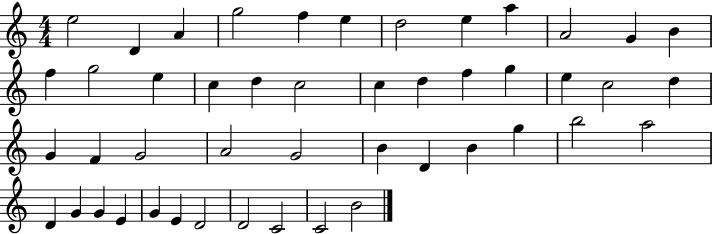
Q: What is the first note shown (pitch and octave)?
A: E5